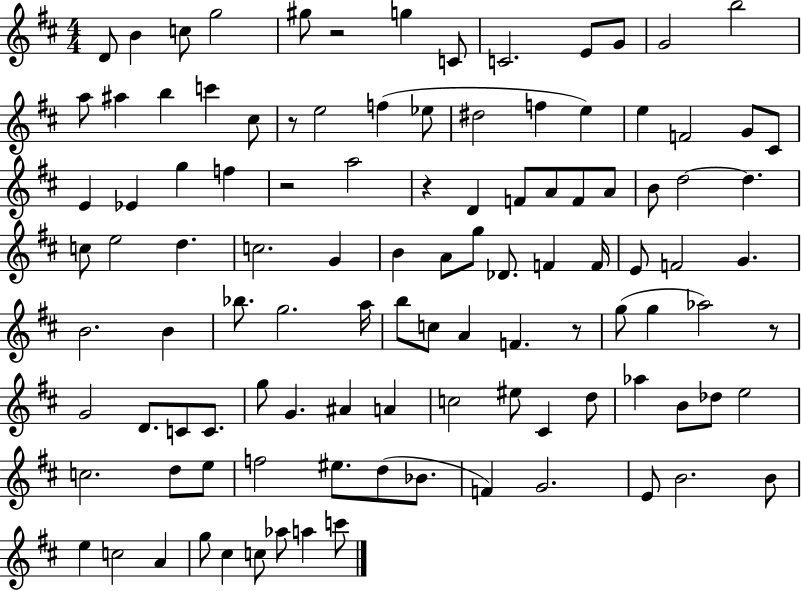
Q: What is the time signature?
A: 4/4